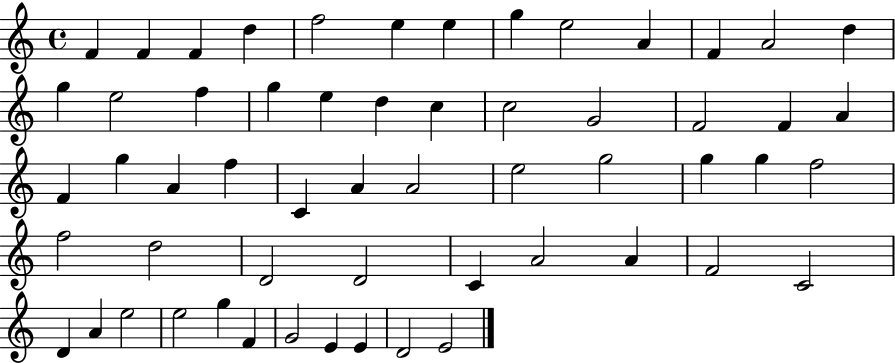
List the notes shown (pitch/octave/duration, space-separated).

F4/q F4/q F4/q D5/q F5/h E5/q E5/q G5/q E5/h A4/q F4/q A4/h D5/q G5/q E5/h F5/q G5/q E5/q D5/q C5/q C5/h G4/h F4/h F4/q A4/q F4/q G5/q A4/q F5/q C4/q A4/q A4/h E5/h G5/h G5/q G5/q F5/h F5/h D5/h D4/h D4/h C4/q A4/h A4/q F4/h C4/h D4/q A4/q E5/h E5/h G5/q F4/q G4/h E4/q E4/q D4/h E4/h